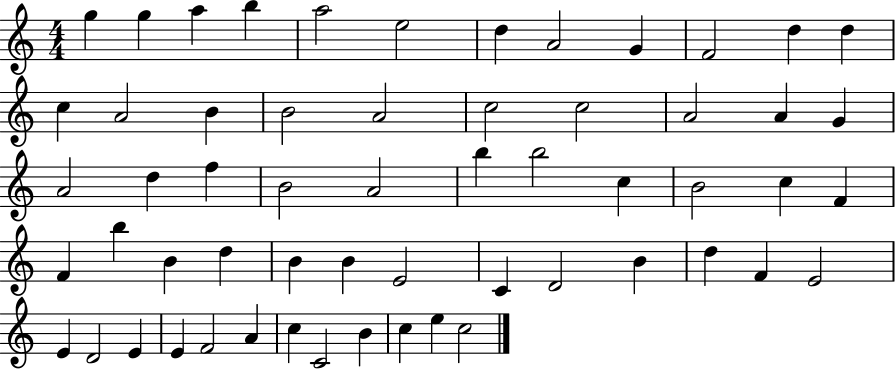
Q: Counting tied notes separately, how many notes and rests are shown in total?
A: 58